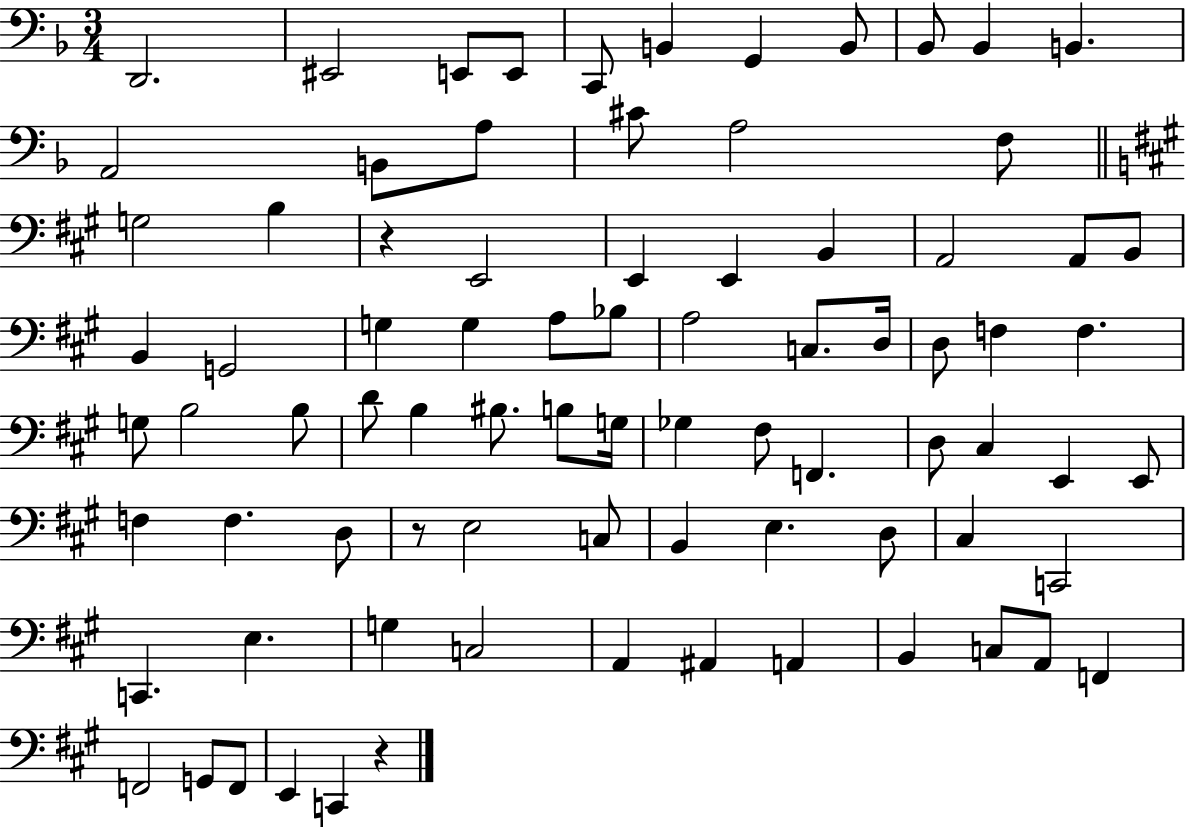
{
  \clef bass
  \numericTimeSignature
  \time 3/4
  \key f \major
  d,2. | eis,2 e,8 e,8 | c,8 b,4 g,4 b,8 | bes,8 bes,4 b,4. | \break a,2 b,8 a8 | cis'8 a2 f8 | \bar "||" \break \key a \major g2 b4 | r4 e,2 | e,4 e,4 b,4 | a,2 a,8 b,8 | \break b,4 g,2 | g4 g4 a8 bes8 | a2 c8. d16 | d8 f4 f4. | \break g8 b2 b8 | d'8 b4 bis8. b8 g16 | ges4 fis8 f,4. | d8 cis4 e,4 e,8 | \break f4 f4. d8 | r8 e2 c8 | b,4 e4. d8 | cis4 c,2 | \break c,4. e4. | g4 c2 | a,4 ais,4 a,4 | b,4 c8 a,8 f,4 | \break f,2 g,8 f,8 | e,4 c,4 r4 | \bar "|."
}